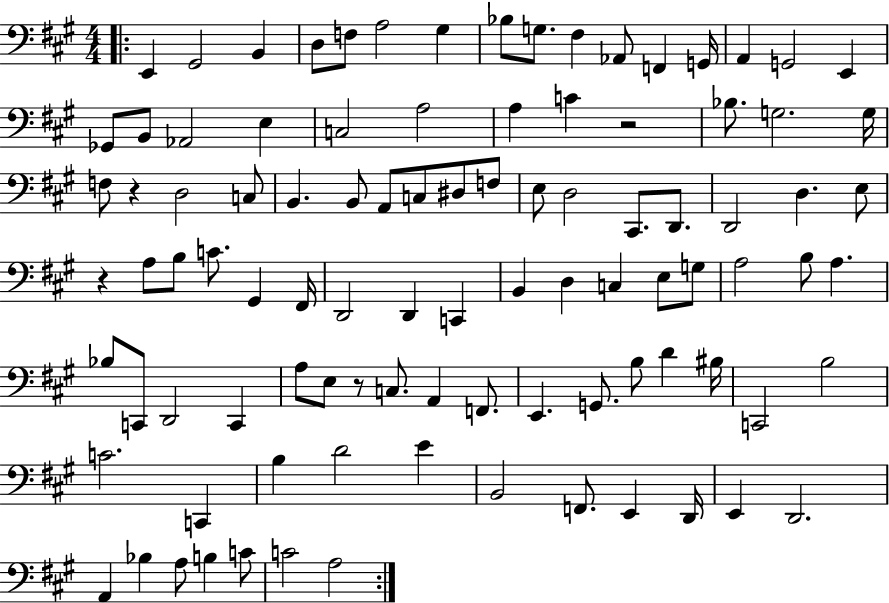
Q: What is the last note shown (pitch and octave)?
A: A3